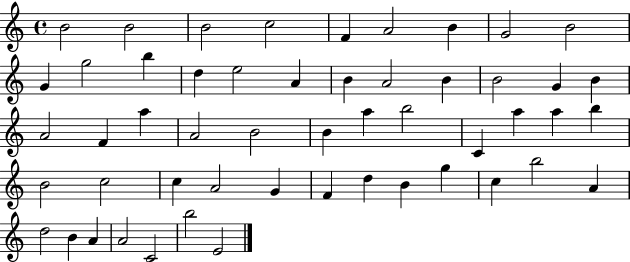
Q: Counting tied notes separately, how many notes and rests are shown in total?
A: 52